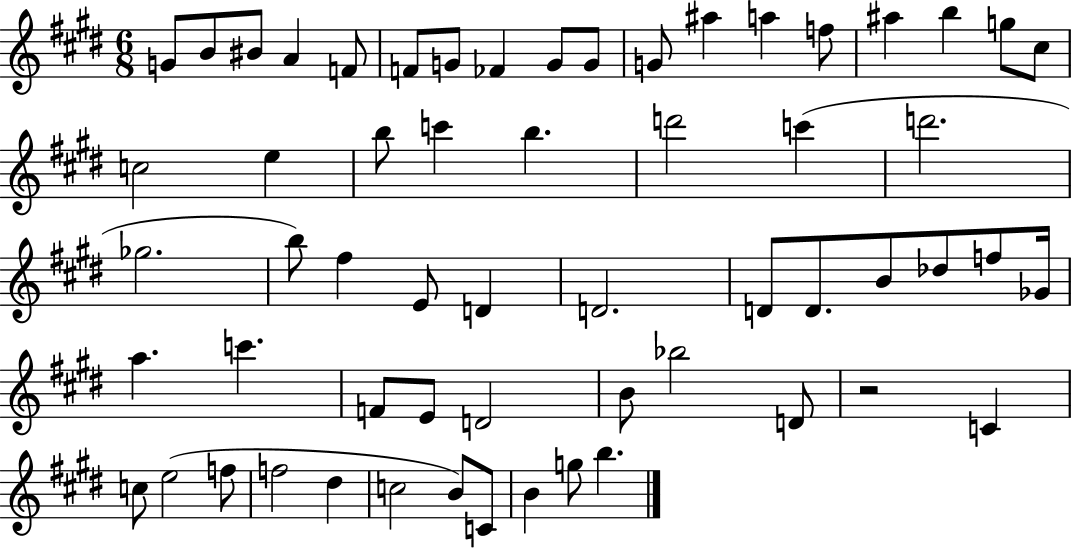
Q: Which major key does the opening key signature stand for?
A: E major